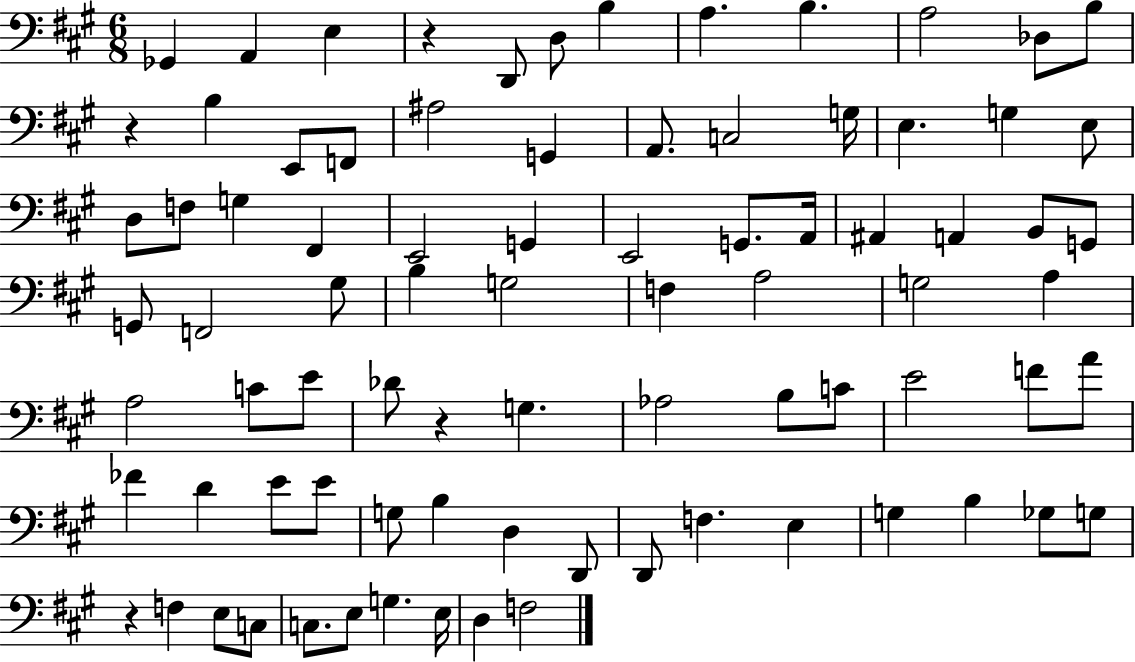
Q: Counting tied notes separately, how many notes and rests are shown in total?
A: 83